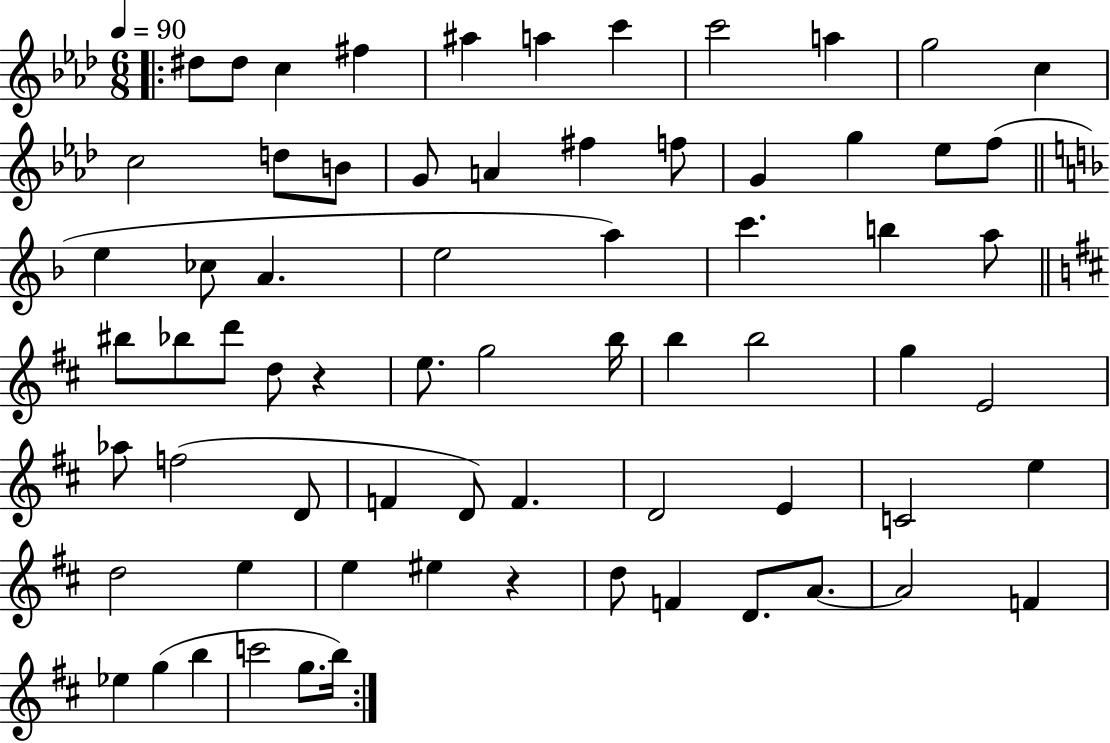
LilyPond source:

{
  \clef treble
  \numericTimeSignature
  \time 6/8
  \key aes \major
  \tempo 4 = 90
  \repeat volta 2 { \bar ".|:" dis''8 dis''8 c''4 fis''4 | ais''4 a''4 c'''4 | c'''2 a''4 | g''2 c''4 | \break c''2 d''8 b'8 | g'8 a'4 fis''4 f''8 | g'4 g''4 ees''8 f''8( | \bar "||" \break \key f \major e''4 ces''8 a'4. | e''2 a''4) | c'''4. b''4 a''8 | \bar "||" \break \key d \major bis''8 bes''8 d'''8 d''8 r4 | e''8. g''2 b''16 | b''4 b''2 | g''4 e'2 | \break aes''8 f''2( d'8 | f'4 d'8) f'4. | d'2 e'4 | c'2 e''4 | \break d''2 e''4 | e''4 eis''4 r4 | d''8 f'4 d'8. a'8.~ | a'2 f'4 | \break ees''4 g''4( b''4 | c'''2 g''8. b''16) | }
}